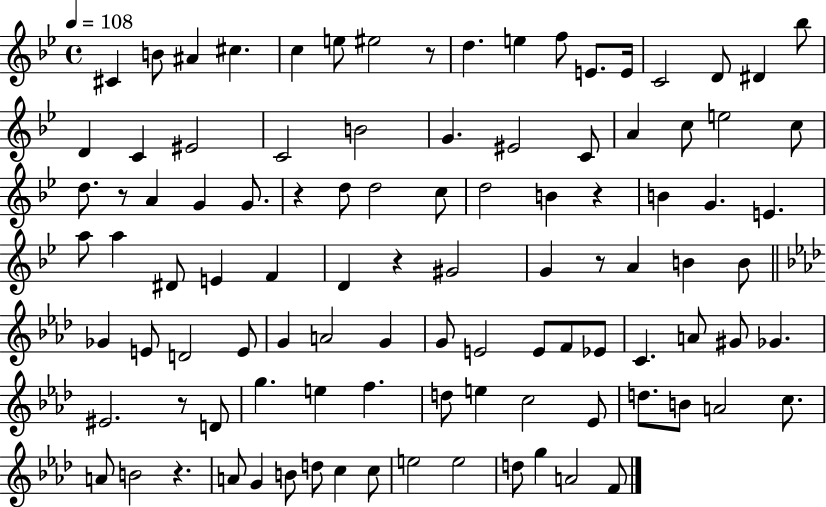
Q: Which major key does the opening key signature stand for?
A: Bb major